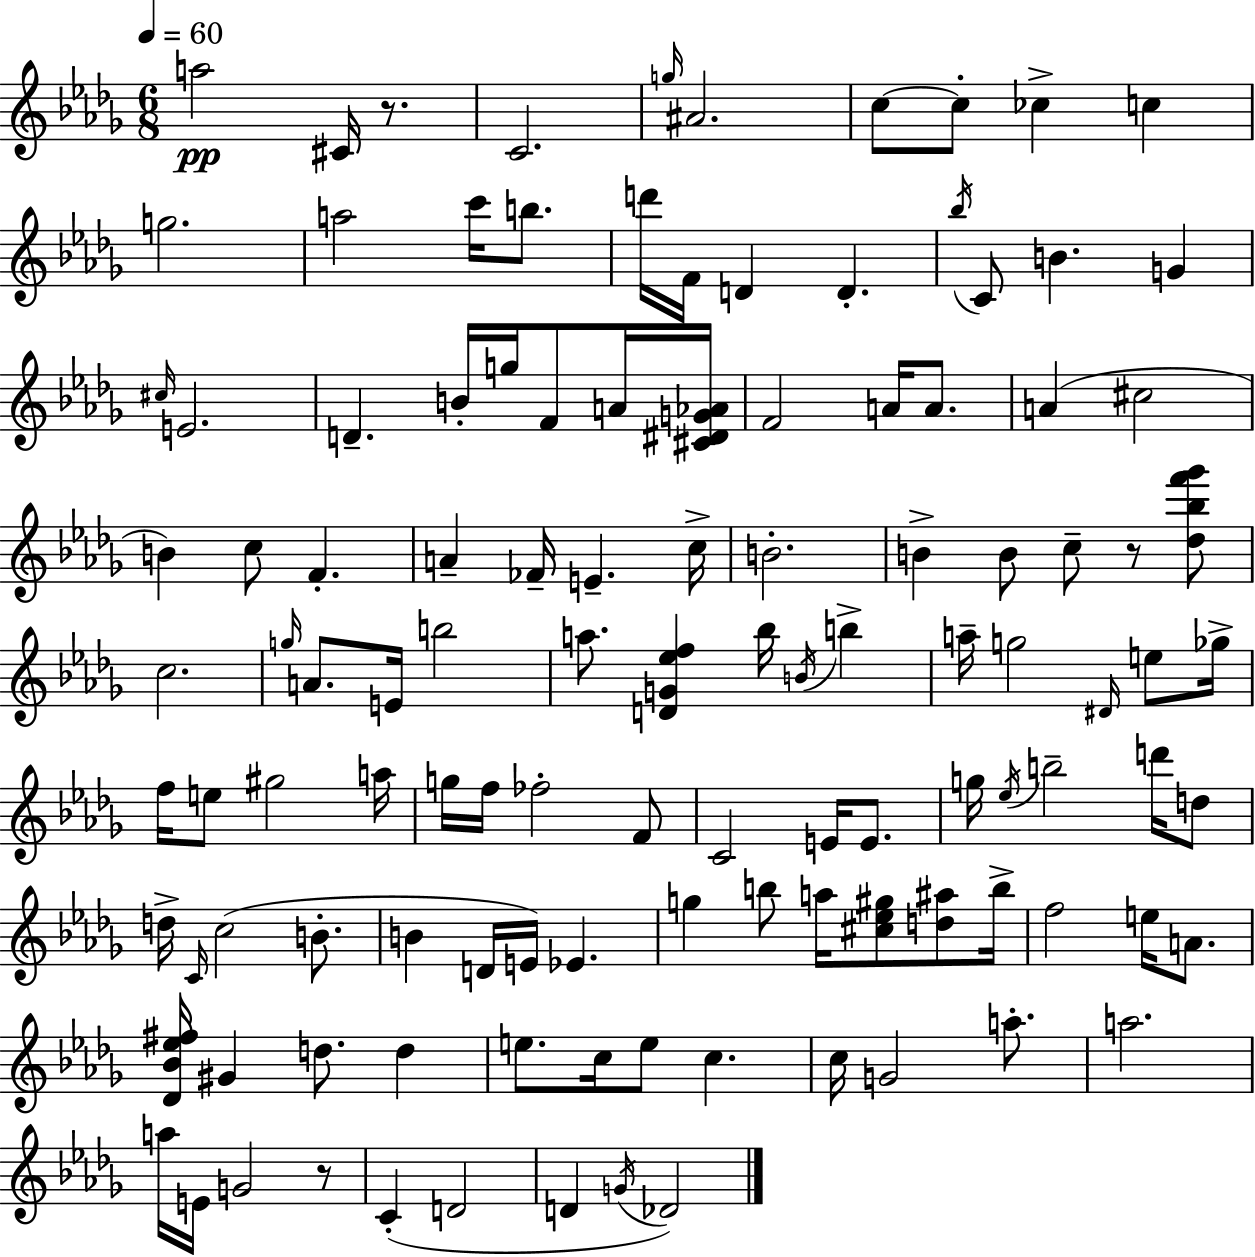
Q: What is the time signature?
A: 6/8